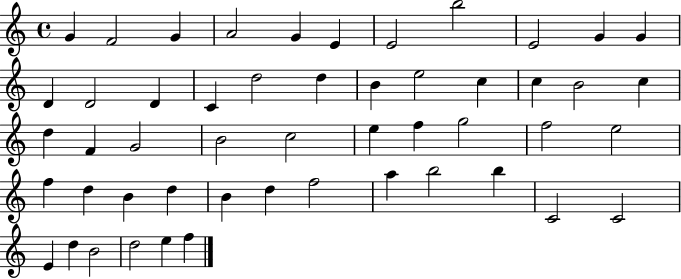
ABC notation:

X:1
T:
M:C
L:1/8
K:C
G2 F4 G2 | A4 G2 E2 | E4 b4 | E4 G2 G2 |
D2 D4 D2 | C2 d4 d2 | B2 e4 c2 | c2 B4 c2 |
d2 F2 G4 | B4 c4 | e2 f2 g4 | f4 e4 |
f2 d2 B2 d2 | B2 d2 f4 | a2 b4 b2 | C4 C4 |
E2 d2 B4 | d4 e2 f2 |]